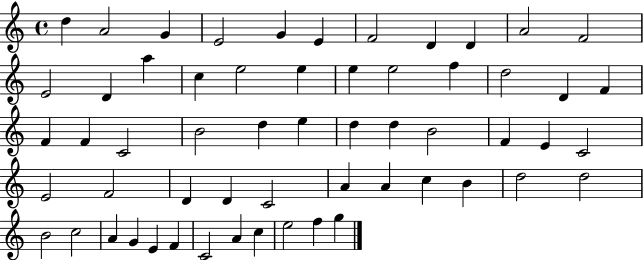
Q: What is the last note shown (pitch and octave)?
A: G5